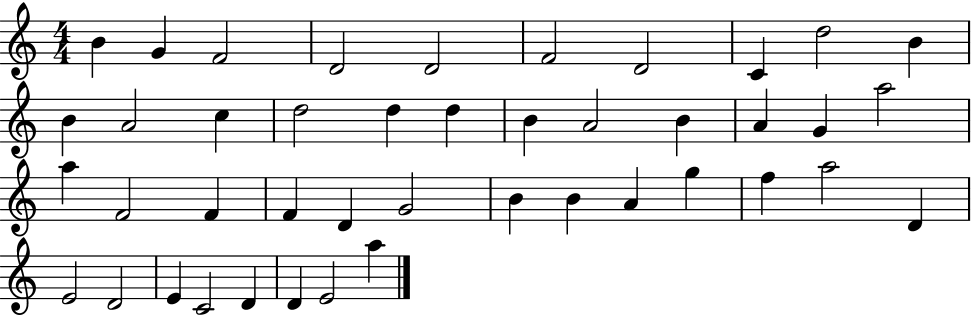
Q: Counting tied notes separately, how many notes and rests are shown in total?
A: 43